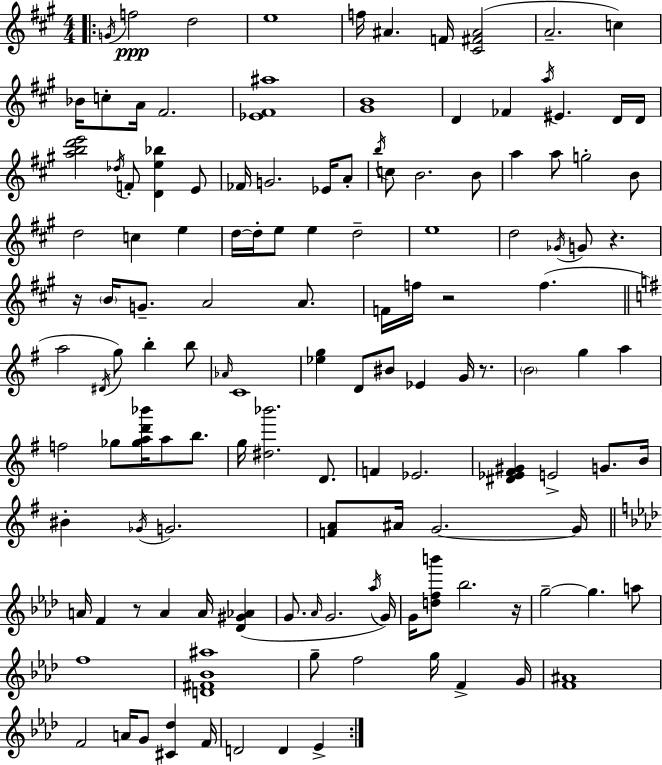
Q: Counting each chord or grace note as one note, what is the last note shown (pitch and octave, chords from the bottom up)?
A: Eb4